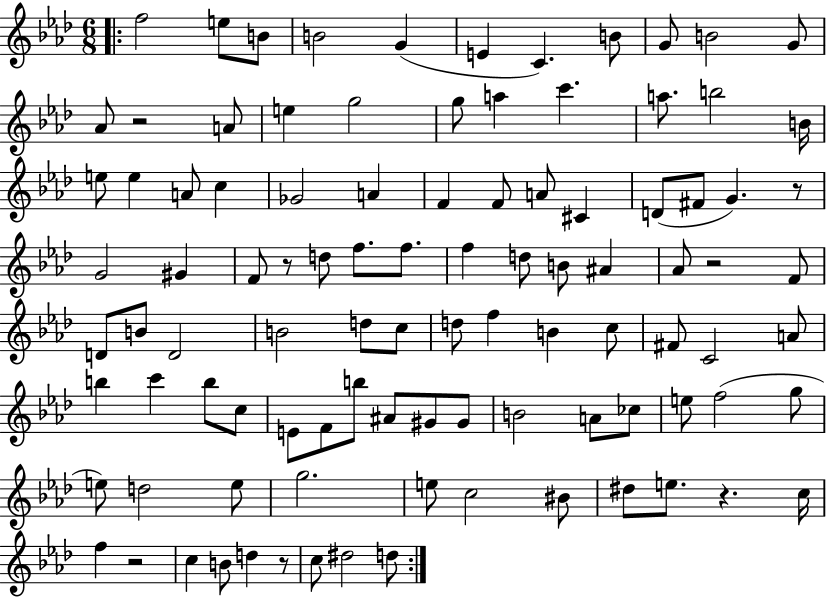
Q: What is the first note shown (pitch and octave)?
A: F5